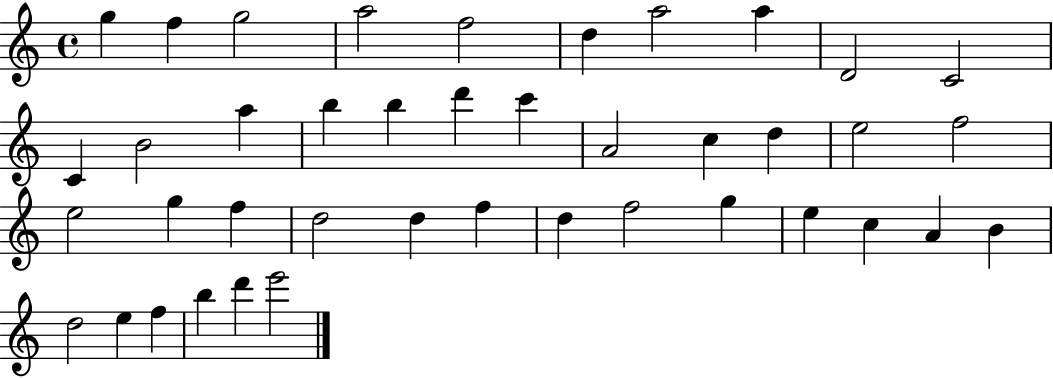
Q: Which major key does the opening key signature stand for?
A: C major